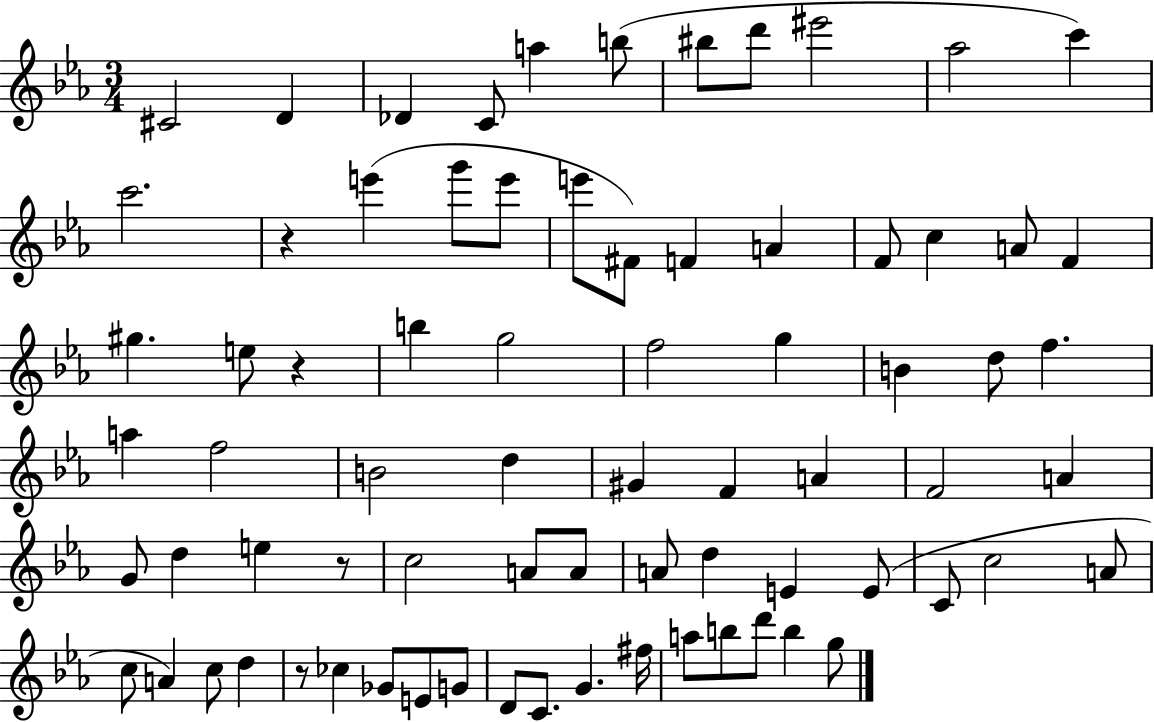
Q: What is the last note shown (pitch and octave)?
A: G5